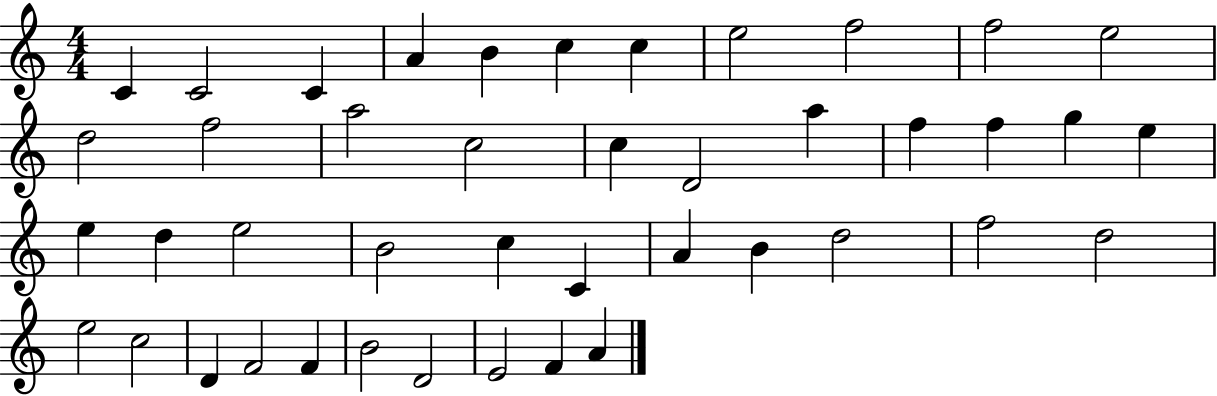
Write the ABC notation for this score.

X:1
T:
M:4/4
L:1/8
K:C
C2 C4 C2 | A2 B2 c2 c2 | e4 f4 | f4 e4 |
d4 f4 | a4 c4 | c2 D4 a2 | f2 f2 g2 e2 |
e2 d2 e4 | B4 c2 C2 | A2 B2 d4 | f4 d4 |
e4 c4 | D2 F4 F2 | B4 D4 | E4 F2 A2 |]